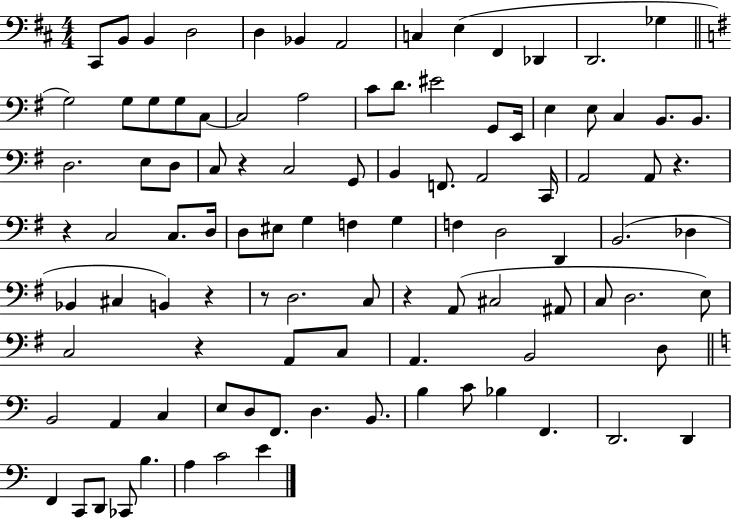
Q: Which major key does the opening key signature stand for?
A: D major